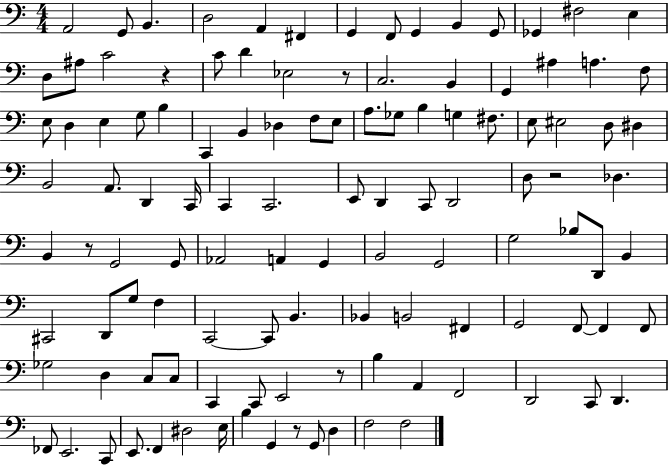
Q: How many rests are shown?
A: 6